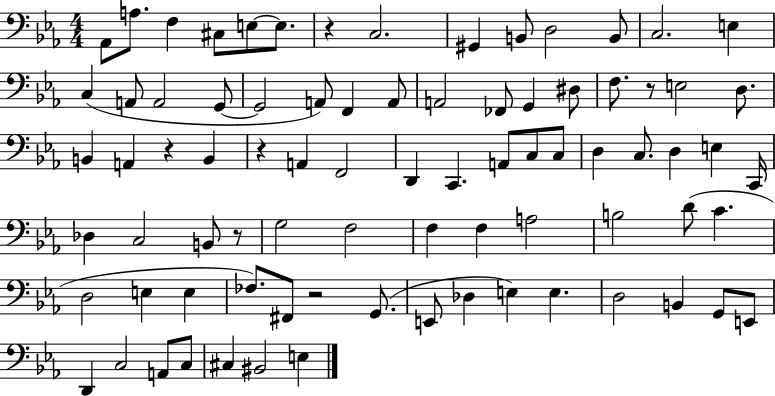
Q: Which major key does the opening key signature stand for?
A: Eb major